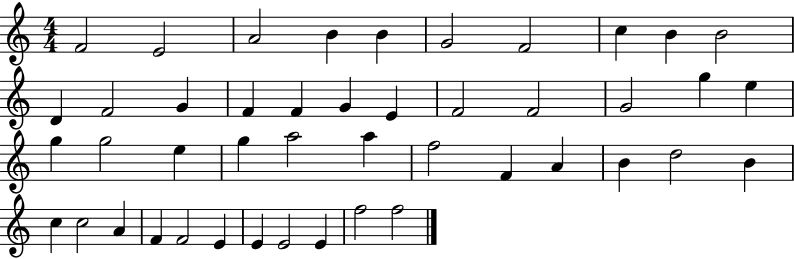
{
  \clef treble
  \numericTimeSignature
  \time 4/4
  \key c \major
  f'2 e'2 | a'2 b'4 b'4 | g'2 f'2 | c''4 b'4 b'2 | \break d'4 f'2 g'4 | f'4 f'4 g'4 e'4 | f'2 f'2 | g'2 g''4 e''4 | \break g''4 g''2 e''4 | g''4 a''2 a''4 | f''2 f'4 a'4 | b'4 d''2 b'4 | \break c''4 c''2 a'4 | f'4 f'2 e'4 | e'4 e'2 e'4 | f''2 f''2 | \break \bar "|."
}